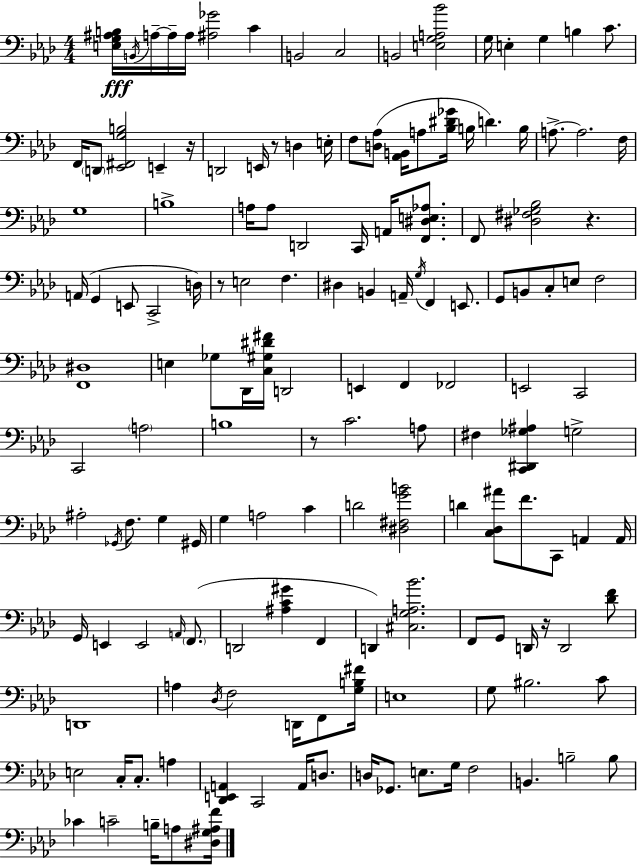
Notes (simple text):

[E3,G3,A#3,B3]/s {B2/s} A3/s A3/s A3/s [A#3,Gb4]/h C4/q B2/h C3/h B2/h [E3,G3,A3,Bb4]/h G3/s E3/q G3/q B3/q C4/e. F2/s D2/e [Eb2,F#2,G3,B3]/h E2/q R/s D2/h E2/s R/e D3/q E3/s F3/e [D3,Ab3]/e [Ab2,B2]/s A3/e [Bb3,D#4,Gb4]/s B3/s D4/q. B3/s A3/e. A3/h. F3/s G3/w B3/w A3/s A3/e D2/h C2/s A2/s [F2,D#3,E3,Ab3]/e. F2/e [D#3,F#3,Gb3,Bb3]/h R/q. A2/s G2/q E2/e C2/h D3/s R/e E3/h F3/q. D#3/q B2/q A2/s {G3/s} F2/q E2/e. G2/e B2/e C3/e E3/e F3/h [F2,D#3]/w E3/q Gb3/e Db2/s [C3,G#3,D#4,F#4]/s D2/h E2/q F2/q Fb2/h E2/h C2/h C2/h A3/h B3/w R/e C4/h. A3/e F#3/q [C2,D#2,Gb3,A#3]/q G3/h A#3/h {Gb2/s} F3/e. G3/q G#2/s G3/q A3/h C4/q D4/h [D#3,F#3,G4,B4]/h D4/q [C3,Db3,A#4]/e F4/e. C2/e A2/q A2/s G2/s E2/q E2/h {A2/s} F2/e. D2/h [A#3,C4,G#4]/q F2/q D2/q [C#3,G3,A3,Bb4]/h. F2/e G2/e D2/s R/s D2/h [Db4,F4]/e D2/w A3/q {Db3/s} F3/h D2/s F2/e [G3,B3,F#4]/s E3/w G3/e B#3/h. C4/e E3/h C3/s C3/e. A3/q [Db2,E2,A2]/q C2/h A2/s D3/e. D3/s Gb2/e. E3/e. G3/s F3/h B2/q. B3/h B3/e Cb4/q C4/h B3/s A3/e [D#3,G3,A#3,F4]/s